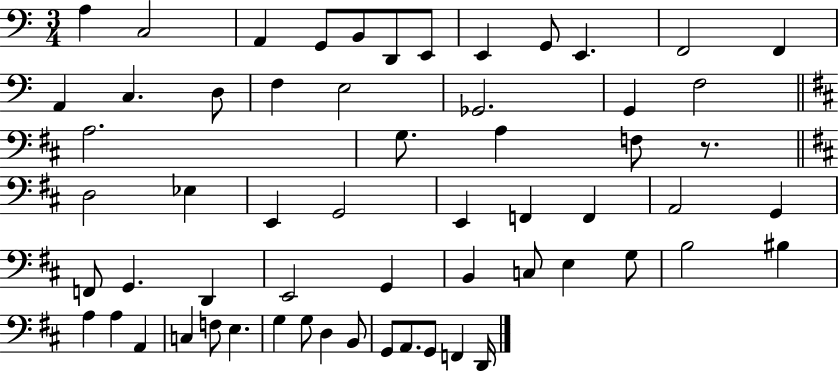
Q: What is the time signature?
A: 3/4